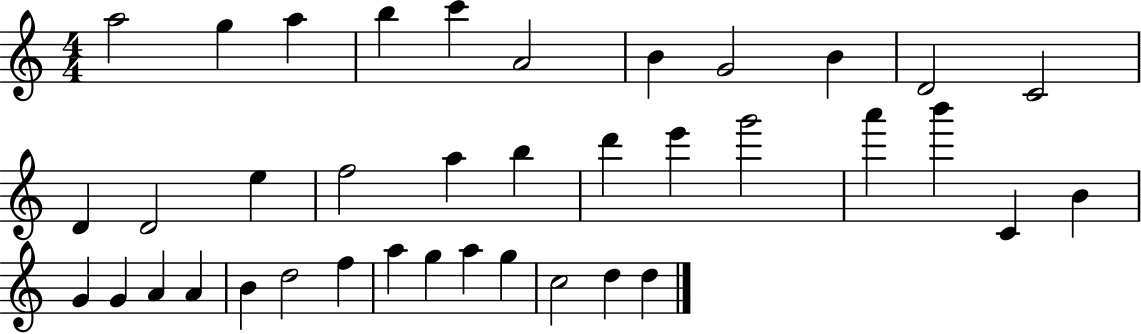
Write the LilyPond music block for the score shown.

{
  \clef treble
  \numericTimeSignature
  \time 4/4
  \key c \major
  a''2 g''4 a''4 | b''4 c'''4 a'2 | b'4 g'2 b'4 | d'2 c'2 | \break d'4 d'2 e''4 | f''2 a''4 b''4 | d'''4 e'''4 g'''2 | a'''4 b'''4 c'4 b'4 | \break g'4 g'4 a'4 a'4 | b'4 d''2 f''4 | a''4 g''4 a''4 g''4 | c''2 d''4 d''4 | \break \bar "|."
}